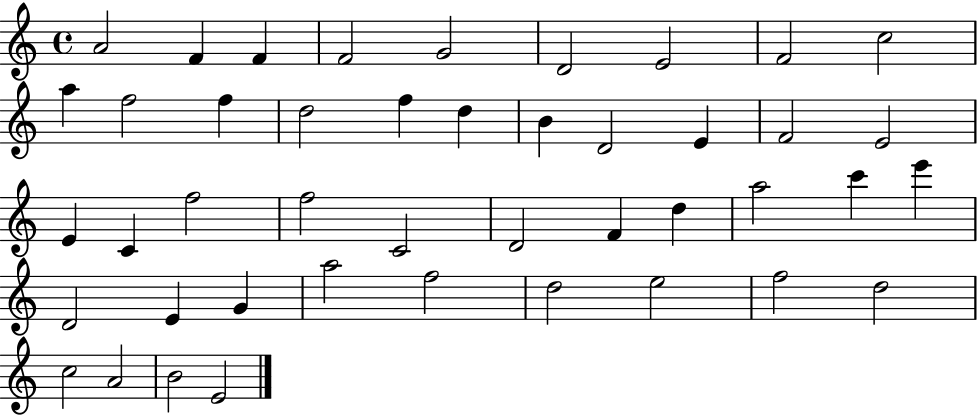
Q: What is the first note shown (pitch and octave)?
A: A4